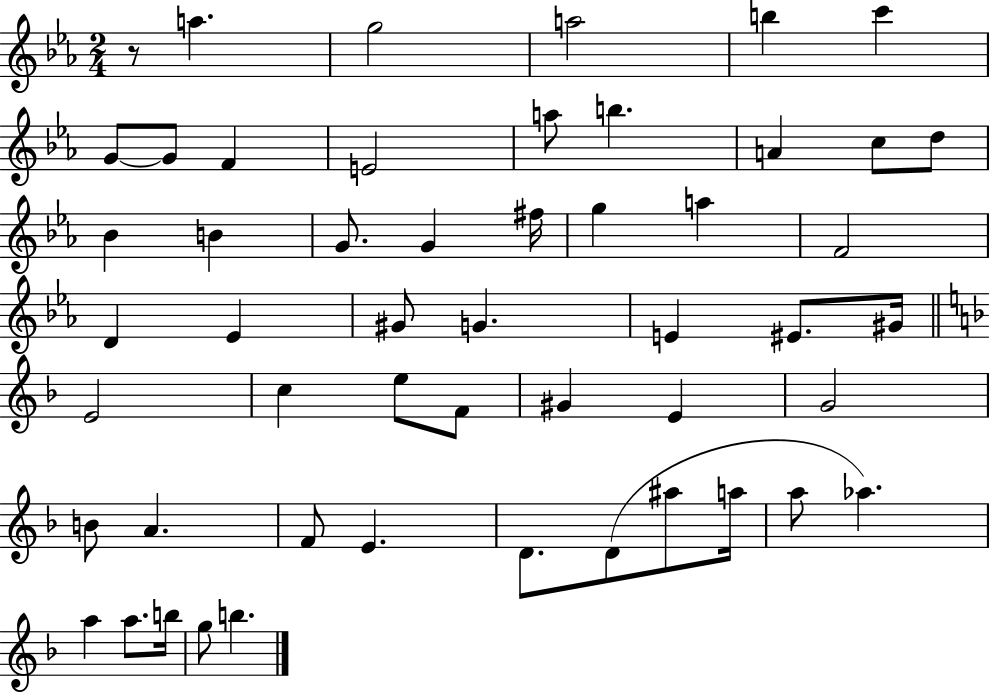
{
  \clef treble
  \numericTimeSignature
  \time 2/4
  \key ees \major
  r8 a''4. | g''2 | a''2 | b''4 c'''4 | \break g'8~ g'8 f'4 | e'2 | a''8 b''4. | a'4 c''8 d''8 | \break bes'4 b'4 | g'8. g'4 fis''16 | g''4 a''4 | f'2 | \break d'4 ees'4 | gis'8 g'4. | e'4 eis'8. gis'16 | \bar "||" \break \key f \major e'2 | c''4 e''8 f'8 | gis'4 e'4 | g'2 | \break b'8 a'4. | f'8 e'4. | d'8. d'8( ais''8 a''16 | a''8 aes''4.) | \break a''4 a''8. b''16 | g''8 b''4. | \bar "|."
}